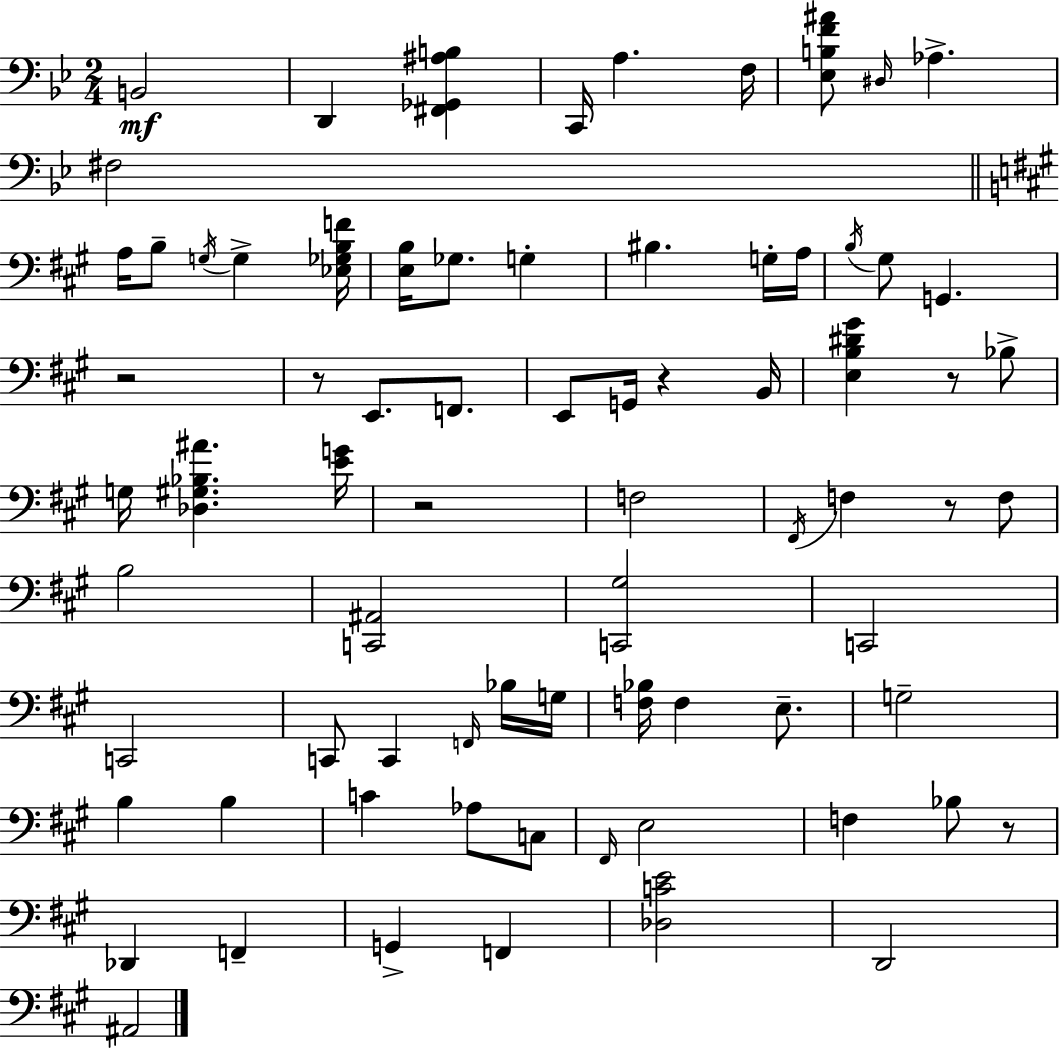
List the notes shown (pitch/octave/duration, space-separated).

B2/h D2/q [F#2,Gb2,A#3,B3]/q C2/s A3/q. F3/s [Eb3,B3,F4,A#4]/e {D#3/s} Ab3/q. F#3/h A3/s B3/e {G3/s} G3/q [Eb3,Gb3,B3,F4]/s [E3,B3]/s Gb3/e. G3/q B#3/q. G3/s A3/s {B3/s} G#3/e G2/q. R/h R/e E2/e. F2/e. E2/e G2/s R/q B2/s [E3,B3,D#4,G#4]/q R/e Bb3/e G3/s [Db3,G#3,Bb3,A#4]/q. [E4,G4]/s R/h F3/h {F#2/s} F3/q R/e F3/e B3/h [C2,A#2]/h [C2,G#3]/h C2/h C2/h C2/e C2/q {F2/s} Bb3/s G3/s [F3,Bb3]/s F3/q E3/e. G3/h B3/q B3/q C4/q Ab3/e C3/e {F#2/s} E3/h F3/q Bb3/e R/e Db2/q F2/q G2/q F2/q [Db3,C4,E4]/h D2/h A#2/h